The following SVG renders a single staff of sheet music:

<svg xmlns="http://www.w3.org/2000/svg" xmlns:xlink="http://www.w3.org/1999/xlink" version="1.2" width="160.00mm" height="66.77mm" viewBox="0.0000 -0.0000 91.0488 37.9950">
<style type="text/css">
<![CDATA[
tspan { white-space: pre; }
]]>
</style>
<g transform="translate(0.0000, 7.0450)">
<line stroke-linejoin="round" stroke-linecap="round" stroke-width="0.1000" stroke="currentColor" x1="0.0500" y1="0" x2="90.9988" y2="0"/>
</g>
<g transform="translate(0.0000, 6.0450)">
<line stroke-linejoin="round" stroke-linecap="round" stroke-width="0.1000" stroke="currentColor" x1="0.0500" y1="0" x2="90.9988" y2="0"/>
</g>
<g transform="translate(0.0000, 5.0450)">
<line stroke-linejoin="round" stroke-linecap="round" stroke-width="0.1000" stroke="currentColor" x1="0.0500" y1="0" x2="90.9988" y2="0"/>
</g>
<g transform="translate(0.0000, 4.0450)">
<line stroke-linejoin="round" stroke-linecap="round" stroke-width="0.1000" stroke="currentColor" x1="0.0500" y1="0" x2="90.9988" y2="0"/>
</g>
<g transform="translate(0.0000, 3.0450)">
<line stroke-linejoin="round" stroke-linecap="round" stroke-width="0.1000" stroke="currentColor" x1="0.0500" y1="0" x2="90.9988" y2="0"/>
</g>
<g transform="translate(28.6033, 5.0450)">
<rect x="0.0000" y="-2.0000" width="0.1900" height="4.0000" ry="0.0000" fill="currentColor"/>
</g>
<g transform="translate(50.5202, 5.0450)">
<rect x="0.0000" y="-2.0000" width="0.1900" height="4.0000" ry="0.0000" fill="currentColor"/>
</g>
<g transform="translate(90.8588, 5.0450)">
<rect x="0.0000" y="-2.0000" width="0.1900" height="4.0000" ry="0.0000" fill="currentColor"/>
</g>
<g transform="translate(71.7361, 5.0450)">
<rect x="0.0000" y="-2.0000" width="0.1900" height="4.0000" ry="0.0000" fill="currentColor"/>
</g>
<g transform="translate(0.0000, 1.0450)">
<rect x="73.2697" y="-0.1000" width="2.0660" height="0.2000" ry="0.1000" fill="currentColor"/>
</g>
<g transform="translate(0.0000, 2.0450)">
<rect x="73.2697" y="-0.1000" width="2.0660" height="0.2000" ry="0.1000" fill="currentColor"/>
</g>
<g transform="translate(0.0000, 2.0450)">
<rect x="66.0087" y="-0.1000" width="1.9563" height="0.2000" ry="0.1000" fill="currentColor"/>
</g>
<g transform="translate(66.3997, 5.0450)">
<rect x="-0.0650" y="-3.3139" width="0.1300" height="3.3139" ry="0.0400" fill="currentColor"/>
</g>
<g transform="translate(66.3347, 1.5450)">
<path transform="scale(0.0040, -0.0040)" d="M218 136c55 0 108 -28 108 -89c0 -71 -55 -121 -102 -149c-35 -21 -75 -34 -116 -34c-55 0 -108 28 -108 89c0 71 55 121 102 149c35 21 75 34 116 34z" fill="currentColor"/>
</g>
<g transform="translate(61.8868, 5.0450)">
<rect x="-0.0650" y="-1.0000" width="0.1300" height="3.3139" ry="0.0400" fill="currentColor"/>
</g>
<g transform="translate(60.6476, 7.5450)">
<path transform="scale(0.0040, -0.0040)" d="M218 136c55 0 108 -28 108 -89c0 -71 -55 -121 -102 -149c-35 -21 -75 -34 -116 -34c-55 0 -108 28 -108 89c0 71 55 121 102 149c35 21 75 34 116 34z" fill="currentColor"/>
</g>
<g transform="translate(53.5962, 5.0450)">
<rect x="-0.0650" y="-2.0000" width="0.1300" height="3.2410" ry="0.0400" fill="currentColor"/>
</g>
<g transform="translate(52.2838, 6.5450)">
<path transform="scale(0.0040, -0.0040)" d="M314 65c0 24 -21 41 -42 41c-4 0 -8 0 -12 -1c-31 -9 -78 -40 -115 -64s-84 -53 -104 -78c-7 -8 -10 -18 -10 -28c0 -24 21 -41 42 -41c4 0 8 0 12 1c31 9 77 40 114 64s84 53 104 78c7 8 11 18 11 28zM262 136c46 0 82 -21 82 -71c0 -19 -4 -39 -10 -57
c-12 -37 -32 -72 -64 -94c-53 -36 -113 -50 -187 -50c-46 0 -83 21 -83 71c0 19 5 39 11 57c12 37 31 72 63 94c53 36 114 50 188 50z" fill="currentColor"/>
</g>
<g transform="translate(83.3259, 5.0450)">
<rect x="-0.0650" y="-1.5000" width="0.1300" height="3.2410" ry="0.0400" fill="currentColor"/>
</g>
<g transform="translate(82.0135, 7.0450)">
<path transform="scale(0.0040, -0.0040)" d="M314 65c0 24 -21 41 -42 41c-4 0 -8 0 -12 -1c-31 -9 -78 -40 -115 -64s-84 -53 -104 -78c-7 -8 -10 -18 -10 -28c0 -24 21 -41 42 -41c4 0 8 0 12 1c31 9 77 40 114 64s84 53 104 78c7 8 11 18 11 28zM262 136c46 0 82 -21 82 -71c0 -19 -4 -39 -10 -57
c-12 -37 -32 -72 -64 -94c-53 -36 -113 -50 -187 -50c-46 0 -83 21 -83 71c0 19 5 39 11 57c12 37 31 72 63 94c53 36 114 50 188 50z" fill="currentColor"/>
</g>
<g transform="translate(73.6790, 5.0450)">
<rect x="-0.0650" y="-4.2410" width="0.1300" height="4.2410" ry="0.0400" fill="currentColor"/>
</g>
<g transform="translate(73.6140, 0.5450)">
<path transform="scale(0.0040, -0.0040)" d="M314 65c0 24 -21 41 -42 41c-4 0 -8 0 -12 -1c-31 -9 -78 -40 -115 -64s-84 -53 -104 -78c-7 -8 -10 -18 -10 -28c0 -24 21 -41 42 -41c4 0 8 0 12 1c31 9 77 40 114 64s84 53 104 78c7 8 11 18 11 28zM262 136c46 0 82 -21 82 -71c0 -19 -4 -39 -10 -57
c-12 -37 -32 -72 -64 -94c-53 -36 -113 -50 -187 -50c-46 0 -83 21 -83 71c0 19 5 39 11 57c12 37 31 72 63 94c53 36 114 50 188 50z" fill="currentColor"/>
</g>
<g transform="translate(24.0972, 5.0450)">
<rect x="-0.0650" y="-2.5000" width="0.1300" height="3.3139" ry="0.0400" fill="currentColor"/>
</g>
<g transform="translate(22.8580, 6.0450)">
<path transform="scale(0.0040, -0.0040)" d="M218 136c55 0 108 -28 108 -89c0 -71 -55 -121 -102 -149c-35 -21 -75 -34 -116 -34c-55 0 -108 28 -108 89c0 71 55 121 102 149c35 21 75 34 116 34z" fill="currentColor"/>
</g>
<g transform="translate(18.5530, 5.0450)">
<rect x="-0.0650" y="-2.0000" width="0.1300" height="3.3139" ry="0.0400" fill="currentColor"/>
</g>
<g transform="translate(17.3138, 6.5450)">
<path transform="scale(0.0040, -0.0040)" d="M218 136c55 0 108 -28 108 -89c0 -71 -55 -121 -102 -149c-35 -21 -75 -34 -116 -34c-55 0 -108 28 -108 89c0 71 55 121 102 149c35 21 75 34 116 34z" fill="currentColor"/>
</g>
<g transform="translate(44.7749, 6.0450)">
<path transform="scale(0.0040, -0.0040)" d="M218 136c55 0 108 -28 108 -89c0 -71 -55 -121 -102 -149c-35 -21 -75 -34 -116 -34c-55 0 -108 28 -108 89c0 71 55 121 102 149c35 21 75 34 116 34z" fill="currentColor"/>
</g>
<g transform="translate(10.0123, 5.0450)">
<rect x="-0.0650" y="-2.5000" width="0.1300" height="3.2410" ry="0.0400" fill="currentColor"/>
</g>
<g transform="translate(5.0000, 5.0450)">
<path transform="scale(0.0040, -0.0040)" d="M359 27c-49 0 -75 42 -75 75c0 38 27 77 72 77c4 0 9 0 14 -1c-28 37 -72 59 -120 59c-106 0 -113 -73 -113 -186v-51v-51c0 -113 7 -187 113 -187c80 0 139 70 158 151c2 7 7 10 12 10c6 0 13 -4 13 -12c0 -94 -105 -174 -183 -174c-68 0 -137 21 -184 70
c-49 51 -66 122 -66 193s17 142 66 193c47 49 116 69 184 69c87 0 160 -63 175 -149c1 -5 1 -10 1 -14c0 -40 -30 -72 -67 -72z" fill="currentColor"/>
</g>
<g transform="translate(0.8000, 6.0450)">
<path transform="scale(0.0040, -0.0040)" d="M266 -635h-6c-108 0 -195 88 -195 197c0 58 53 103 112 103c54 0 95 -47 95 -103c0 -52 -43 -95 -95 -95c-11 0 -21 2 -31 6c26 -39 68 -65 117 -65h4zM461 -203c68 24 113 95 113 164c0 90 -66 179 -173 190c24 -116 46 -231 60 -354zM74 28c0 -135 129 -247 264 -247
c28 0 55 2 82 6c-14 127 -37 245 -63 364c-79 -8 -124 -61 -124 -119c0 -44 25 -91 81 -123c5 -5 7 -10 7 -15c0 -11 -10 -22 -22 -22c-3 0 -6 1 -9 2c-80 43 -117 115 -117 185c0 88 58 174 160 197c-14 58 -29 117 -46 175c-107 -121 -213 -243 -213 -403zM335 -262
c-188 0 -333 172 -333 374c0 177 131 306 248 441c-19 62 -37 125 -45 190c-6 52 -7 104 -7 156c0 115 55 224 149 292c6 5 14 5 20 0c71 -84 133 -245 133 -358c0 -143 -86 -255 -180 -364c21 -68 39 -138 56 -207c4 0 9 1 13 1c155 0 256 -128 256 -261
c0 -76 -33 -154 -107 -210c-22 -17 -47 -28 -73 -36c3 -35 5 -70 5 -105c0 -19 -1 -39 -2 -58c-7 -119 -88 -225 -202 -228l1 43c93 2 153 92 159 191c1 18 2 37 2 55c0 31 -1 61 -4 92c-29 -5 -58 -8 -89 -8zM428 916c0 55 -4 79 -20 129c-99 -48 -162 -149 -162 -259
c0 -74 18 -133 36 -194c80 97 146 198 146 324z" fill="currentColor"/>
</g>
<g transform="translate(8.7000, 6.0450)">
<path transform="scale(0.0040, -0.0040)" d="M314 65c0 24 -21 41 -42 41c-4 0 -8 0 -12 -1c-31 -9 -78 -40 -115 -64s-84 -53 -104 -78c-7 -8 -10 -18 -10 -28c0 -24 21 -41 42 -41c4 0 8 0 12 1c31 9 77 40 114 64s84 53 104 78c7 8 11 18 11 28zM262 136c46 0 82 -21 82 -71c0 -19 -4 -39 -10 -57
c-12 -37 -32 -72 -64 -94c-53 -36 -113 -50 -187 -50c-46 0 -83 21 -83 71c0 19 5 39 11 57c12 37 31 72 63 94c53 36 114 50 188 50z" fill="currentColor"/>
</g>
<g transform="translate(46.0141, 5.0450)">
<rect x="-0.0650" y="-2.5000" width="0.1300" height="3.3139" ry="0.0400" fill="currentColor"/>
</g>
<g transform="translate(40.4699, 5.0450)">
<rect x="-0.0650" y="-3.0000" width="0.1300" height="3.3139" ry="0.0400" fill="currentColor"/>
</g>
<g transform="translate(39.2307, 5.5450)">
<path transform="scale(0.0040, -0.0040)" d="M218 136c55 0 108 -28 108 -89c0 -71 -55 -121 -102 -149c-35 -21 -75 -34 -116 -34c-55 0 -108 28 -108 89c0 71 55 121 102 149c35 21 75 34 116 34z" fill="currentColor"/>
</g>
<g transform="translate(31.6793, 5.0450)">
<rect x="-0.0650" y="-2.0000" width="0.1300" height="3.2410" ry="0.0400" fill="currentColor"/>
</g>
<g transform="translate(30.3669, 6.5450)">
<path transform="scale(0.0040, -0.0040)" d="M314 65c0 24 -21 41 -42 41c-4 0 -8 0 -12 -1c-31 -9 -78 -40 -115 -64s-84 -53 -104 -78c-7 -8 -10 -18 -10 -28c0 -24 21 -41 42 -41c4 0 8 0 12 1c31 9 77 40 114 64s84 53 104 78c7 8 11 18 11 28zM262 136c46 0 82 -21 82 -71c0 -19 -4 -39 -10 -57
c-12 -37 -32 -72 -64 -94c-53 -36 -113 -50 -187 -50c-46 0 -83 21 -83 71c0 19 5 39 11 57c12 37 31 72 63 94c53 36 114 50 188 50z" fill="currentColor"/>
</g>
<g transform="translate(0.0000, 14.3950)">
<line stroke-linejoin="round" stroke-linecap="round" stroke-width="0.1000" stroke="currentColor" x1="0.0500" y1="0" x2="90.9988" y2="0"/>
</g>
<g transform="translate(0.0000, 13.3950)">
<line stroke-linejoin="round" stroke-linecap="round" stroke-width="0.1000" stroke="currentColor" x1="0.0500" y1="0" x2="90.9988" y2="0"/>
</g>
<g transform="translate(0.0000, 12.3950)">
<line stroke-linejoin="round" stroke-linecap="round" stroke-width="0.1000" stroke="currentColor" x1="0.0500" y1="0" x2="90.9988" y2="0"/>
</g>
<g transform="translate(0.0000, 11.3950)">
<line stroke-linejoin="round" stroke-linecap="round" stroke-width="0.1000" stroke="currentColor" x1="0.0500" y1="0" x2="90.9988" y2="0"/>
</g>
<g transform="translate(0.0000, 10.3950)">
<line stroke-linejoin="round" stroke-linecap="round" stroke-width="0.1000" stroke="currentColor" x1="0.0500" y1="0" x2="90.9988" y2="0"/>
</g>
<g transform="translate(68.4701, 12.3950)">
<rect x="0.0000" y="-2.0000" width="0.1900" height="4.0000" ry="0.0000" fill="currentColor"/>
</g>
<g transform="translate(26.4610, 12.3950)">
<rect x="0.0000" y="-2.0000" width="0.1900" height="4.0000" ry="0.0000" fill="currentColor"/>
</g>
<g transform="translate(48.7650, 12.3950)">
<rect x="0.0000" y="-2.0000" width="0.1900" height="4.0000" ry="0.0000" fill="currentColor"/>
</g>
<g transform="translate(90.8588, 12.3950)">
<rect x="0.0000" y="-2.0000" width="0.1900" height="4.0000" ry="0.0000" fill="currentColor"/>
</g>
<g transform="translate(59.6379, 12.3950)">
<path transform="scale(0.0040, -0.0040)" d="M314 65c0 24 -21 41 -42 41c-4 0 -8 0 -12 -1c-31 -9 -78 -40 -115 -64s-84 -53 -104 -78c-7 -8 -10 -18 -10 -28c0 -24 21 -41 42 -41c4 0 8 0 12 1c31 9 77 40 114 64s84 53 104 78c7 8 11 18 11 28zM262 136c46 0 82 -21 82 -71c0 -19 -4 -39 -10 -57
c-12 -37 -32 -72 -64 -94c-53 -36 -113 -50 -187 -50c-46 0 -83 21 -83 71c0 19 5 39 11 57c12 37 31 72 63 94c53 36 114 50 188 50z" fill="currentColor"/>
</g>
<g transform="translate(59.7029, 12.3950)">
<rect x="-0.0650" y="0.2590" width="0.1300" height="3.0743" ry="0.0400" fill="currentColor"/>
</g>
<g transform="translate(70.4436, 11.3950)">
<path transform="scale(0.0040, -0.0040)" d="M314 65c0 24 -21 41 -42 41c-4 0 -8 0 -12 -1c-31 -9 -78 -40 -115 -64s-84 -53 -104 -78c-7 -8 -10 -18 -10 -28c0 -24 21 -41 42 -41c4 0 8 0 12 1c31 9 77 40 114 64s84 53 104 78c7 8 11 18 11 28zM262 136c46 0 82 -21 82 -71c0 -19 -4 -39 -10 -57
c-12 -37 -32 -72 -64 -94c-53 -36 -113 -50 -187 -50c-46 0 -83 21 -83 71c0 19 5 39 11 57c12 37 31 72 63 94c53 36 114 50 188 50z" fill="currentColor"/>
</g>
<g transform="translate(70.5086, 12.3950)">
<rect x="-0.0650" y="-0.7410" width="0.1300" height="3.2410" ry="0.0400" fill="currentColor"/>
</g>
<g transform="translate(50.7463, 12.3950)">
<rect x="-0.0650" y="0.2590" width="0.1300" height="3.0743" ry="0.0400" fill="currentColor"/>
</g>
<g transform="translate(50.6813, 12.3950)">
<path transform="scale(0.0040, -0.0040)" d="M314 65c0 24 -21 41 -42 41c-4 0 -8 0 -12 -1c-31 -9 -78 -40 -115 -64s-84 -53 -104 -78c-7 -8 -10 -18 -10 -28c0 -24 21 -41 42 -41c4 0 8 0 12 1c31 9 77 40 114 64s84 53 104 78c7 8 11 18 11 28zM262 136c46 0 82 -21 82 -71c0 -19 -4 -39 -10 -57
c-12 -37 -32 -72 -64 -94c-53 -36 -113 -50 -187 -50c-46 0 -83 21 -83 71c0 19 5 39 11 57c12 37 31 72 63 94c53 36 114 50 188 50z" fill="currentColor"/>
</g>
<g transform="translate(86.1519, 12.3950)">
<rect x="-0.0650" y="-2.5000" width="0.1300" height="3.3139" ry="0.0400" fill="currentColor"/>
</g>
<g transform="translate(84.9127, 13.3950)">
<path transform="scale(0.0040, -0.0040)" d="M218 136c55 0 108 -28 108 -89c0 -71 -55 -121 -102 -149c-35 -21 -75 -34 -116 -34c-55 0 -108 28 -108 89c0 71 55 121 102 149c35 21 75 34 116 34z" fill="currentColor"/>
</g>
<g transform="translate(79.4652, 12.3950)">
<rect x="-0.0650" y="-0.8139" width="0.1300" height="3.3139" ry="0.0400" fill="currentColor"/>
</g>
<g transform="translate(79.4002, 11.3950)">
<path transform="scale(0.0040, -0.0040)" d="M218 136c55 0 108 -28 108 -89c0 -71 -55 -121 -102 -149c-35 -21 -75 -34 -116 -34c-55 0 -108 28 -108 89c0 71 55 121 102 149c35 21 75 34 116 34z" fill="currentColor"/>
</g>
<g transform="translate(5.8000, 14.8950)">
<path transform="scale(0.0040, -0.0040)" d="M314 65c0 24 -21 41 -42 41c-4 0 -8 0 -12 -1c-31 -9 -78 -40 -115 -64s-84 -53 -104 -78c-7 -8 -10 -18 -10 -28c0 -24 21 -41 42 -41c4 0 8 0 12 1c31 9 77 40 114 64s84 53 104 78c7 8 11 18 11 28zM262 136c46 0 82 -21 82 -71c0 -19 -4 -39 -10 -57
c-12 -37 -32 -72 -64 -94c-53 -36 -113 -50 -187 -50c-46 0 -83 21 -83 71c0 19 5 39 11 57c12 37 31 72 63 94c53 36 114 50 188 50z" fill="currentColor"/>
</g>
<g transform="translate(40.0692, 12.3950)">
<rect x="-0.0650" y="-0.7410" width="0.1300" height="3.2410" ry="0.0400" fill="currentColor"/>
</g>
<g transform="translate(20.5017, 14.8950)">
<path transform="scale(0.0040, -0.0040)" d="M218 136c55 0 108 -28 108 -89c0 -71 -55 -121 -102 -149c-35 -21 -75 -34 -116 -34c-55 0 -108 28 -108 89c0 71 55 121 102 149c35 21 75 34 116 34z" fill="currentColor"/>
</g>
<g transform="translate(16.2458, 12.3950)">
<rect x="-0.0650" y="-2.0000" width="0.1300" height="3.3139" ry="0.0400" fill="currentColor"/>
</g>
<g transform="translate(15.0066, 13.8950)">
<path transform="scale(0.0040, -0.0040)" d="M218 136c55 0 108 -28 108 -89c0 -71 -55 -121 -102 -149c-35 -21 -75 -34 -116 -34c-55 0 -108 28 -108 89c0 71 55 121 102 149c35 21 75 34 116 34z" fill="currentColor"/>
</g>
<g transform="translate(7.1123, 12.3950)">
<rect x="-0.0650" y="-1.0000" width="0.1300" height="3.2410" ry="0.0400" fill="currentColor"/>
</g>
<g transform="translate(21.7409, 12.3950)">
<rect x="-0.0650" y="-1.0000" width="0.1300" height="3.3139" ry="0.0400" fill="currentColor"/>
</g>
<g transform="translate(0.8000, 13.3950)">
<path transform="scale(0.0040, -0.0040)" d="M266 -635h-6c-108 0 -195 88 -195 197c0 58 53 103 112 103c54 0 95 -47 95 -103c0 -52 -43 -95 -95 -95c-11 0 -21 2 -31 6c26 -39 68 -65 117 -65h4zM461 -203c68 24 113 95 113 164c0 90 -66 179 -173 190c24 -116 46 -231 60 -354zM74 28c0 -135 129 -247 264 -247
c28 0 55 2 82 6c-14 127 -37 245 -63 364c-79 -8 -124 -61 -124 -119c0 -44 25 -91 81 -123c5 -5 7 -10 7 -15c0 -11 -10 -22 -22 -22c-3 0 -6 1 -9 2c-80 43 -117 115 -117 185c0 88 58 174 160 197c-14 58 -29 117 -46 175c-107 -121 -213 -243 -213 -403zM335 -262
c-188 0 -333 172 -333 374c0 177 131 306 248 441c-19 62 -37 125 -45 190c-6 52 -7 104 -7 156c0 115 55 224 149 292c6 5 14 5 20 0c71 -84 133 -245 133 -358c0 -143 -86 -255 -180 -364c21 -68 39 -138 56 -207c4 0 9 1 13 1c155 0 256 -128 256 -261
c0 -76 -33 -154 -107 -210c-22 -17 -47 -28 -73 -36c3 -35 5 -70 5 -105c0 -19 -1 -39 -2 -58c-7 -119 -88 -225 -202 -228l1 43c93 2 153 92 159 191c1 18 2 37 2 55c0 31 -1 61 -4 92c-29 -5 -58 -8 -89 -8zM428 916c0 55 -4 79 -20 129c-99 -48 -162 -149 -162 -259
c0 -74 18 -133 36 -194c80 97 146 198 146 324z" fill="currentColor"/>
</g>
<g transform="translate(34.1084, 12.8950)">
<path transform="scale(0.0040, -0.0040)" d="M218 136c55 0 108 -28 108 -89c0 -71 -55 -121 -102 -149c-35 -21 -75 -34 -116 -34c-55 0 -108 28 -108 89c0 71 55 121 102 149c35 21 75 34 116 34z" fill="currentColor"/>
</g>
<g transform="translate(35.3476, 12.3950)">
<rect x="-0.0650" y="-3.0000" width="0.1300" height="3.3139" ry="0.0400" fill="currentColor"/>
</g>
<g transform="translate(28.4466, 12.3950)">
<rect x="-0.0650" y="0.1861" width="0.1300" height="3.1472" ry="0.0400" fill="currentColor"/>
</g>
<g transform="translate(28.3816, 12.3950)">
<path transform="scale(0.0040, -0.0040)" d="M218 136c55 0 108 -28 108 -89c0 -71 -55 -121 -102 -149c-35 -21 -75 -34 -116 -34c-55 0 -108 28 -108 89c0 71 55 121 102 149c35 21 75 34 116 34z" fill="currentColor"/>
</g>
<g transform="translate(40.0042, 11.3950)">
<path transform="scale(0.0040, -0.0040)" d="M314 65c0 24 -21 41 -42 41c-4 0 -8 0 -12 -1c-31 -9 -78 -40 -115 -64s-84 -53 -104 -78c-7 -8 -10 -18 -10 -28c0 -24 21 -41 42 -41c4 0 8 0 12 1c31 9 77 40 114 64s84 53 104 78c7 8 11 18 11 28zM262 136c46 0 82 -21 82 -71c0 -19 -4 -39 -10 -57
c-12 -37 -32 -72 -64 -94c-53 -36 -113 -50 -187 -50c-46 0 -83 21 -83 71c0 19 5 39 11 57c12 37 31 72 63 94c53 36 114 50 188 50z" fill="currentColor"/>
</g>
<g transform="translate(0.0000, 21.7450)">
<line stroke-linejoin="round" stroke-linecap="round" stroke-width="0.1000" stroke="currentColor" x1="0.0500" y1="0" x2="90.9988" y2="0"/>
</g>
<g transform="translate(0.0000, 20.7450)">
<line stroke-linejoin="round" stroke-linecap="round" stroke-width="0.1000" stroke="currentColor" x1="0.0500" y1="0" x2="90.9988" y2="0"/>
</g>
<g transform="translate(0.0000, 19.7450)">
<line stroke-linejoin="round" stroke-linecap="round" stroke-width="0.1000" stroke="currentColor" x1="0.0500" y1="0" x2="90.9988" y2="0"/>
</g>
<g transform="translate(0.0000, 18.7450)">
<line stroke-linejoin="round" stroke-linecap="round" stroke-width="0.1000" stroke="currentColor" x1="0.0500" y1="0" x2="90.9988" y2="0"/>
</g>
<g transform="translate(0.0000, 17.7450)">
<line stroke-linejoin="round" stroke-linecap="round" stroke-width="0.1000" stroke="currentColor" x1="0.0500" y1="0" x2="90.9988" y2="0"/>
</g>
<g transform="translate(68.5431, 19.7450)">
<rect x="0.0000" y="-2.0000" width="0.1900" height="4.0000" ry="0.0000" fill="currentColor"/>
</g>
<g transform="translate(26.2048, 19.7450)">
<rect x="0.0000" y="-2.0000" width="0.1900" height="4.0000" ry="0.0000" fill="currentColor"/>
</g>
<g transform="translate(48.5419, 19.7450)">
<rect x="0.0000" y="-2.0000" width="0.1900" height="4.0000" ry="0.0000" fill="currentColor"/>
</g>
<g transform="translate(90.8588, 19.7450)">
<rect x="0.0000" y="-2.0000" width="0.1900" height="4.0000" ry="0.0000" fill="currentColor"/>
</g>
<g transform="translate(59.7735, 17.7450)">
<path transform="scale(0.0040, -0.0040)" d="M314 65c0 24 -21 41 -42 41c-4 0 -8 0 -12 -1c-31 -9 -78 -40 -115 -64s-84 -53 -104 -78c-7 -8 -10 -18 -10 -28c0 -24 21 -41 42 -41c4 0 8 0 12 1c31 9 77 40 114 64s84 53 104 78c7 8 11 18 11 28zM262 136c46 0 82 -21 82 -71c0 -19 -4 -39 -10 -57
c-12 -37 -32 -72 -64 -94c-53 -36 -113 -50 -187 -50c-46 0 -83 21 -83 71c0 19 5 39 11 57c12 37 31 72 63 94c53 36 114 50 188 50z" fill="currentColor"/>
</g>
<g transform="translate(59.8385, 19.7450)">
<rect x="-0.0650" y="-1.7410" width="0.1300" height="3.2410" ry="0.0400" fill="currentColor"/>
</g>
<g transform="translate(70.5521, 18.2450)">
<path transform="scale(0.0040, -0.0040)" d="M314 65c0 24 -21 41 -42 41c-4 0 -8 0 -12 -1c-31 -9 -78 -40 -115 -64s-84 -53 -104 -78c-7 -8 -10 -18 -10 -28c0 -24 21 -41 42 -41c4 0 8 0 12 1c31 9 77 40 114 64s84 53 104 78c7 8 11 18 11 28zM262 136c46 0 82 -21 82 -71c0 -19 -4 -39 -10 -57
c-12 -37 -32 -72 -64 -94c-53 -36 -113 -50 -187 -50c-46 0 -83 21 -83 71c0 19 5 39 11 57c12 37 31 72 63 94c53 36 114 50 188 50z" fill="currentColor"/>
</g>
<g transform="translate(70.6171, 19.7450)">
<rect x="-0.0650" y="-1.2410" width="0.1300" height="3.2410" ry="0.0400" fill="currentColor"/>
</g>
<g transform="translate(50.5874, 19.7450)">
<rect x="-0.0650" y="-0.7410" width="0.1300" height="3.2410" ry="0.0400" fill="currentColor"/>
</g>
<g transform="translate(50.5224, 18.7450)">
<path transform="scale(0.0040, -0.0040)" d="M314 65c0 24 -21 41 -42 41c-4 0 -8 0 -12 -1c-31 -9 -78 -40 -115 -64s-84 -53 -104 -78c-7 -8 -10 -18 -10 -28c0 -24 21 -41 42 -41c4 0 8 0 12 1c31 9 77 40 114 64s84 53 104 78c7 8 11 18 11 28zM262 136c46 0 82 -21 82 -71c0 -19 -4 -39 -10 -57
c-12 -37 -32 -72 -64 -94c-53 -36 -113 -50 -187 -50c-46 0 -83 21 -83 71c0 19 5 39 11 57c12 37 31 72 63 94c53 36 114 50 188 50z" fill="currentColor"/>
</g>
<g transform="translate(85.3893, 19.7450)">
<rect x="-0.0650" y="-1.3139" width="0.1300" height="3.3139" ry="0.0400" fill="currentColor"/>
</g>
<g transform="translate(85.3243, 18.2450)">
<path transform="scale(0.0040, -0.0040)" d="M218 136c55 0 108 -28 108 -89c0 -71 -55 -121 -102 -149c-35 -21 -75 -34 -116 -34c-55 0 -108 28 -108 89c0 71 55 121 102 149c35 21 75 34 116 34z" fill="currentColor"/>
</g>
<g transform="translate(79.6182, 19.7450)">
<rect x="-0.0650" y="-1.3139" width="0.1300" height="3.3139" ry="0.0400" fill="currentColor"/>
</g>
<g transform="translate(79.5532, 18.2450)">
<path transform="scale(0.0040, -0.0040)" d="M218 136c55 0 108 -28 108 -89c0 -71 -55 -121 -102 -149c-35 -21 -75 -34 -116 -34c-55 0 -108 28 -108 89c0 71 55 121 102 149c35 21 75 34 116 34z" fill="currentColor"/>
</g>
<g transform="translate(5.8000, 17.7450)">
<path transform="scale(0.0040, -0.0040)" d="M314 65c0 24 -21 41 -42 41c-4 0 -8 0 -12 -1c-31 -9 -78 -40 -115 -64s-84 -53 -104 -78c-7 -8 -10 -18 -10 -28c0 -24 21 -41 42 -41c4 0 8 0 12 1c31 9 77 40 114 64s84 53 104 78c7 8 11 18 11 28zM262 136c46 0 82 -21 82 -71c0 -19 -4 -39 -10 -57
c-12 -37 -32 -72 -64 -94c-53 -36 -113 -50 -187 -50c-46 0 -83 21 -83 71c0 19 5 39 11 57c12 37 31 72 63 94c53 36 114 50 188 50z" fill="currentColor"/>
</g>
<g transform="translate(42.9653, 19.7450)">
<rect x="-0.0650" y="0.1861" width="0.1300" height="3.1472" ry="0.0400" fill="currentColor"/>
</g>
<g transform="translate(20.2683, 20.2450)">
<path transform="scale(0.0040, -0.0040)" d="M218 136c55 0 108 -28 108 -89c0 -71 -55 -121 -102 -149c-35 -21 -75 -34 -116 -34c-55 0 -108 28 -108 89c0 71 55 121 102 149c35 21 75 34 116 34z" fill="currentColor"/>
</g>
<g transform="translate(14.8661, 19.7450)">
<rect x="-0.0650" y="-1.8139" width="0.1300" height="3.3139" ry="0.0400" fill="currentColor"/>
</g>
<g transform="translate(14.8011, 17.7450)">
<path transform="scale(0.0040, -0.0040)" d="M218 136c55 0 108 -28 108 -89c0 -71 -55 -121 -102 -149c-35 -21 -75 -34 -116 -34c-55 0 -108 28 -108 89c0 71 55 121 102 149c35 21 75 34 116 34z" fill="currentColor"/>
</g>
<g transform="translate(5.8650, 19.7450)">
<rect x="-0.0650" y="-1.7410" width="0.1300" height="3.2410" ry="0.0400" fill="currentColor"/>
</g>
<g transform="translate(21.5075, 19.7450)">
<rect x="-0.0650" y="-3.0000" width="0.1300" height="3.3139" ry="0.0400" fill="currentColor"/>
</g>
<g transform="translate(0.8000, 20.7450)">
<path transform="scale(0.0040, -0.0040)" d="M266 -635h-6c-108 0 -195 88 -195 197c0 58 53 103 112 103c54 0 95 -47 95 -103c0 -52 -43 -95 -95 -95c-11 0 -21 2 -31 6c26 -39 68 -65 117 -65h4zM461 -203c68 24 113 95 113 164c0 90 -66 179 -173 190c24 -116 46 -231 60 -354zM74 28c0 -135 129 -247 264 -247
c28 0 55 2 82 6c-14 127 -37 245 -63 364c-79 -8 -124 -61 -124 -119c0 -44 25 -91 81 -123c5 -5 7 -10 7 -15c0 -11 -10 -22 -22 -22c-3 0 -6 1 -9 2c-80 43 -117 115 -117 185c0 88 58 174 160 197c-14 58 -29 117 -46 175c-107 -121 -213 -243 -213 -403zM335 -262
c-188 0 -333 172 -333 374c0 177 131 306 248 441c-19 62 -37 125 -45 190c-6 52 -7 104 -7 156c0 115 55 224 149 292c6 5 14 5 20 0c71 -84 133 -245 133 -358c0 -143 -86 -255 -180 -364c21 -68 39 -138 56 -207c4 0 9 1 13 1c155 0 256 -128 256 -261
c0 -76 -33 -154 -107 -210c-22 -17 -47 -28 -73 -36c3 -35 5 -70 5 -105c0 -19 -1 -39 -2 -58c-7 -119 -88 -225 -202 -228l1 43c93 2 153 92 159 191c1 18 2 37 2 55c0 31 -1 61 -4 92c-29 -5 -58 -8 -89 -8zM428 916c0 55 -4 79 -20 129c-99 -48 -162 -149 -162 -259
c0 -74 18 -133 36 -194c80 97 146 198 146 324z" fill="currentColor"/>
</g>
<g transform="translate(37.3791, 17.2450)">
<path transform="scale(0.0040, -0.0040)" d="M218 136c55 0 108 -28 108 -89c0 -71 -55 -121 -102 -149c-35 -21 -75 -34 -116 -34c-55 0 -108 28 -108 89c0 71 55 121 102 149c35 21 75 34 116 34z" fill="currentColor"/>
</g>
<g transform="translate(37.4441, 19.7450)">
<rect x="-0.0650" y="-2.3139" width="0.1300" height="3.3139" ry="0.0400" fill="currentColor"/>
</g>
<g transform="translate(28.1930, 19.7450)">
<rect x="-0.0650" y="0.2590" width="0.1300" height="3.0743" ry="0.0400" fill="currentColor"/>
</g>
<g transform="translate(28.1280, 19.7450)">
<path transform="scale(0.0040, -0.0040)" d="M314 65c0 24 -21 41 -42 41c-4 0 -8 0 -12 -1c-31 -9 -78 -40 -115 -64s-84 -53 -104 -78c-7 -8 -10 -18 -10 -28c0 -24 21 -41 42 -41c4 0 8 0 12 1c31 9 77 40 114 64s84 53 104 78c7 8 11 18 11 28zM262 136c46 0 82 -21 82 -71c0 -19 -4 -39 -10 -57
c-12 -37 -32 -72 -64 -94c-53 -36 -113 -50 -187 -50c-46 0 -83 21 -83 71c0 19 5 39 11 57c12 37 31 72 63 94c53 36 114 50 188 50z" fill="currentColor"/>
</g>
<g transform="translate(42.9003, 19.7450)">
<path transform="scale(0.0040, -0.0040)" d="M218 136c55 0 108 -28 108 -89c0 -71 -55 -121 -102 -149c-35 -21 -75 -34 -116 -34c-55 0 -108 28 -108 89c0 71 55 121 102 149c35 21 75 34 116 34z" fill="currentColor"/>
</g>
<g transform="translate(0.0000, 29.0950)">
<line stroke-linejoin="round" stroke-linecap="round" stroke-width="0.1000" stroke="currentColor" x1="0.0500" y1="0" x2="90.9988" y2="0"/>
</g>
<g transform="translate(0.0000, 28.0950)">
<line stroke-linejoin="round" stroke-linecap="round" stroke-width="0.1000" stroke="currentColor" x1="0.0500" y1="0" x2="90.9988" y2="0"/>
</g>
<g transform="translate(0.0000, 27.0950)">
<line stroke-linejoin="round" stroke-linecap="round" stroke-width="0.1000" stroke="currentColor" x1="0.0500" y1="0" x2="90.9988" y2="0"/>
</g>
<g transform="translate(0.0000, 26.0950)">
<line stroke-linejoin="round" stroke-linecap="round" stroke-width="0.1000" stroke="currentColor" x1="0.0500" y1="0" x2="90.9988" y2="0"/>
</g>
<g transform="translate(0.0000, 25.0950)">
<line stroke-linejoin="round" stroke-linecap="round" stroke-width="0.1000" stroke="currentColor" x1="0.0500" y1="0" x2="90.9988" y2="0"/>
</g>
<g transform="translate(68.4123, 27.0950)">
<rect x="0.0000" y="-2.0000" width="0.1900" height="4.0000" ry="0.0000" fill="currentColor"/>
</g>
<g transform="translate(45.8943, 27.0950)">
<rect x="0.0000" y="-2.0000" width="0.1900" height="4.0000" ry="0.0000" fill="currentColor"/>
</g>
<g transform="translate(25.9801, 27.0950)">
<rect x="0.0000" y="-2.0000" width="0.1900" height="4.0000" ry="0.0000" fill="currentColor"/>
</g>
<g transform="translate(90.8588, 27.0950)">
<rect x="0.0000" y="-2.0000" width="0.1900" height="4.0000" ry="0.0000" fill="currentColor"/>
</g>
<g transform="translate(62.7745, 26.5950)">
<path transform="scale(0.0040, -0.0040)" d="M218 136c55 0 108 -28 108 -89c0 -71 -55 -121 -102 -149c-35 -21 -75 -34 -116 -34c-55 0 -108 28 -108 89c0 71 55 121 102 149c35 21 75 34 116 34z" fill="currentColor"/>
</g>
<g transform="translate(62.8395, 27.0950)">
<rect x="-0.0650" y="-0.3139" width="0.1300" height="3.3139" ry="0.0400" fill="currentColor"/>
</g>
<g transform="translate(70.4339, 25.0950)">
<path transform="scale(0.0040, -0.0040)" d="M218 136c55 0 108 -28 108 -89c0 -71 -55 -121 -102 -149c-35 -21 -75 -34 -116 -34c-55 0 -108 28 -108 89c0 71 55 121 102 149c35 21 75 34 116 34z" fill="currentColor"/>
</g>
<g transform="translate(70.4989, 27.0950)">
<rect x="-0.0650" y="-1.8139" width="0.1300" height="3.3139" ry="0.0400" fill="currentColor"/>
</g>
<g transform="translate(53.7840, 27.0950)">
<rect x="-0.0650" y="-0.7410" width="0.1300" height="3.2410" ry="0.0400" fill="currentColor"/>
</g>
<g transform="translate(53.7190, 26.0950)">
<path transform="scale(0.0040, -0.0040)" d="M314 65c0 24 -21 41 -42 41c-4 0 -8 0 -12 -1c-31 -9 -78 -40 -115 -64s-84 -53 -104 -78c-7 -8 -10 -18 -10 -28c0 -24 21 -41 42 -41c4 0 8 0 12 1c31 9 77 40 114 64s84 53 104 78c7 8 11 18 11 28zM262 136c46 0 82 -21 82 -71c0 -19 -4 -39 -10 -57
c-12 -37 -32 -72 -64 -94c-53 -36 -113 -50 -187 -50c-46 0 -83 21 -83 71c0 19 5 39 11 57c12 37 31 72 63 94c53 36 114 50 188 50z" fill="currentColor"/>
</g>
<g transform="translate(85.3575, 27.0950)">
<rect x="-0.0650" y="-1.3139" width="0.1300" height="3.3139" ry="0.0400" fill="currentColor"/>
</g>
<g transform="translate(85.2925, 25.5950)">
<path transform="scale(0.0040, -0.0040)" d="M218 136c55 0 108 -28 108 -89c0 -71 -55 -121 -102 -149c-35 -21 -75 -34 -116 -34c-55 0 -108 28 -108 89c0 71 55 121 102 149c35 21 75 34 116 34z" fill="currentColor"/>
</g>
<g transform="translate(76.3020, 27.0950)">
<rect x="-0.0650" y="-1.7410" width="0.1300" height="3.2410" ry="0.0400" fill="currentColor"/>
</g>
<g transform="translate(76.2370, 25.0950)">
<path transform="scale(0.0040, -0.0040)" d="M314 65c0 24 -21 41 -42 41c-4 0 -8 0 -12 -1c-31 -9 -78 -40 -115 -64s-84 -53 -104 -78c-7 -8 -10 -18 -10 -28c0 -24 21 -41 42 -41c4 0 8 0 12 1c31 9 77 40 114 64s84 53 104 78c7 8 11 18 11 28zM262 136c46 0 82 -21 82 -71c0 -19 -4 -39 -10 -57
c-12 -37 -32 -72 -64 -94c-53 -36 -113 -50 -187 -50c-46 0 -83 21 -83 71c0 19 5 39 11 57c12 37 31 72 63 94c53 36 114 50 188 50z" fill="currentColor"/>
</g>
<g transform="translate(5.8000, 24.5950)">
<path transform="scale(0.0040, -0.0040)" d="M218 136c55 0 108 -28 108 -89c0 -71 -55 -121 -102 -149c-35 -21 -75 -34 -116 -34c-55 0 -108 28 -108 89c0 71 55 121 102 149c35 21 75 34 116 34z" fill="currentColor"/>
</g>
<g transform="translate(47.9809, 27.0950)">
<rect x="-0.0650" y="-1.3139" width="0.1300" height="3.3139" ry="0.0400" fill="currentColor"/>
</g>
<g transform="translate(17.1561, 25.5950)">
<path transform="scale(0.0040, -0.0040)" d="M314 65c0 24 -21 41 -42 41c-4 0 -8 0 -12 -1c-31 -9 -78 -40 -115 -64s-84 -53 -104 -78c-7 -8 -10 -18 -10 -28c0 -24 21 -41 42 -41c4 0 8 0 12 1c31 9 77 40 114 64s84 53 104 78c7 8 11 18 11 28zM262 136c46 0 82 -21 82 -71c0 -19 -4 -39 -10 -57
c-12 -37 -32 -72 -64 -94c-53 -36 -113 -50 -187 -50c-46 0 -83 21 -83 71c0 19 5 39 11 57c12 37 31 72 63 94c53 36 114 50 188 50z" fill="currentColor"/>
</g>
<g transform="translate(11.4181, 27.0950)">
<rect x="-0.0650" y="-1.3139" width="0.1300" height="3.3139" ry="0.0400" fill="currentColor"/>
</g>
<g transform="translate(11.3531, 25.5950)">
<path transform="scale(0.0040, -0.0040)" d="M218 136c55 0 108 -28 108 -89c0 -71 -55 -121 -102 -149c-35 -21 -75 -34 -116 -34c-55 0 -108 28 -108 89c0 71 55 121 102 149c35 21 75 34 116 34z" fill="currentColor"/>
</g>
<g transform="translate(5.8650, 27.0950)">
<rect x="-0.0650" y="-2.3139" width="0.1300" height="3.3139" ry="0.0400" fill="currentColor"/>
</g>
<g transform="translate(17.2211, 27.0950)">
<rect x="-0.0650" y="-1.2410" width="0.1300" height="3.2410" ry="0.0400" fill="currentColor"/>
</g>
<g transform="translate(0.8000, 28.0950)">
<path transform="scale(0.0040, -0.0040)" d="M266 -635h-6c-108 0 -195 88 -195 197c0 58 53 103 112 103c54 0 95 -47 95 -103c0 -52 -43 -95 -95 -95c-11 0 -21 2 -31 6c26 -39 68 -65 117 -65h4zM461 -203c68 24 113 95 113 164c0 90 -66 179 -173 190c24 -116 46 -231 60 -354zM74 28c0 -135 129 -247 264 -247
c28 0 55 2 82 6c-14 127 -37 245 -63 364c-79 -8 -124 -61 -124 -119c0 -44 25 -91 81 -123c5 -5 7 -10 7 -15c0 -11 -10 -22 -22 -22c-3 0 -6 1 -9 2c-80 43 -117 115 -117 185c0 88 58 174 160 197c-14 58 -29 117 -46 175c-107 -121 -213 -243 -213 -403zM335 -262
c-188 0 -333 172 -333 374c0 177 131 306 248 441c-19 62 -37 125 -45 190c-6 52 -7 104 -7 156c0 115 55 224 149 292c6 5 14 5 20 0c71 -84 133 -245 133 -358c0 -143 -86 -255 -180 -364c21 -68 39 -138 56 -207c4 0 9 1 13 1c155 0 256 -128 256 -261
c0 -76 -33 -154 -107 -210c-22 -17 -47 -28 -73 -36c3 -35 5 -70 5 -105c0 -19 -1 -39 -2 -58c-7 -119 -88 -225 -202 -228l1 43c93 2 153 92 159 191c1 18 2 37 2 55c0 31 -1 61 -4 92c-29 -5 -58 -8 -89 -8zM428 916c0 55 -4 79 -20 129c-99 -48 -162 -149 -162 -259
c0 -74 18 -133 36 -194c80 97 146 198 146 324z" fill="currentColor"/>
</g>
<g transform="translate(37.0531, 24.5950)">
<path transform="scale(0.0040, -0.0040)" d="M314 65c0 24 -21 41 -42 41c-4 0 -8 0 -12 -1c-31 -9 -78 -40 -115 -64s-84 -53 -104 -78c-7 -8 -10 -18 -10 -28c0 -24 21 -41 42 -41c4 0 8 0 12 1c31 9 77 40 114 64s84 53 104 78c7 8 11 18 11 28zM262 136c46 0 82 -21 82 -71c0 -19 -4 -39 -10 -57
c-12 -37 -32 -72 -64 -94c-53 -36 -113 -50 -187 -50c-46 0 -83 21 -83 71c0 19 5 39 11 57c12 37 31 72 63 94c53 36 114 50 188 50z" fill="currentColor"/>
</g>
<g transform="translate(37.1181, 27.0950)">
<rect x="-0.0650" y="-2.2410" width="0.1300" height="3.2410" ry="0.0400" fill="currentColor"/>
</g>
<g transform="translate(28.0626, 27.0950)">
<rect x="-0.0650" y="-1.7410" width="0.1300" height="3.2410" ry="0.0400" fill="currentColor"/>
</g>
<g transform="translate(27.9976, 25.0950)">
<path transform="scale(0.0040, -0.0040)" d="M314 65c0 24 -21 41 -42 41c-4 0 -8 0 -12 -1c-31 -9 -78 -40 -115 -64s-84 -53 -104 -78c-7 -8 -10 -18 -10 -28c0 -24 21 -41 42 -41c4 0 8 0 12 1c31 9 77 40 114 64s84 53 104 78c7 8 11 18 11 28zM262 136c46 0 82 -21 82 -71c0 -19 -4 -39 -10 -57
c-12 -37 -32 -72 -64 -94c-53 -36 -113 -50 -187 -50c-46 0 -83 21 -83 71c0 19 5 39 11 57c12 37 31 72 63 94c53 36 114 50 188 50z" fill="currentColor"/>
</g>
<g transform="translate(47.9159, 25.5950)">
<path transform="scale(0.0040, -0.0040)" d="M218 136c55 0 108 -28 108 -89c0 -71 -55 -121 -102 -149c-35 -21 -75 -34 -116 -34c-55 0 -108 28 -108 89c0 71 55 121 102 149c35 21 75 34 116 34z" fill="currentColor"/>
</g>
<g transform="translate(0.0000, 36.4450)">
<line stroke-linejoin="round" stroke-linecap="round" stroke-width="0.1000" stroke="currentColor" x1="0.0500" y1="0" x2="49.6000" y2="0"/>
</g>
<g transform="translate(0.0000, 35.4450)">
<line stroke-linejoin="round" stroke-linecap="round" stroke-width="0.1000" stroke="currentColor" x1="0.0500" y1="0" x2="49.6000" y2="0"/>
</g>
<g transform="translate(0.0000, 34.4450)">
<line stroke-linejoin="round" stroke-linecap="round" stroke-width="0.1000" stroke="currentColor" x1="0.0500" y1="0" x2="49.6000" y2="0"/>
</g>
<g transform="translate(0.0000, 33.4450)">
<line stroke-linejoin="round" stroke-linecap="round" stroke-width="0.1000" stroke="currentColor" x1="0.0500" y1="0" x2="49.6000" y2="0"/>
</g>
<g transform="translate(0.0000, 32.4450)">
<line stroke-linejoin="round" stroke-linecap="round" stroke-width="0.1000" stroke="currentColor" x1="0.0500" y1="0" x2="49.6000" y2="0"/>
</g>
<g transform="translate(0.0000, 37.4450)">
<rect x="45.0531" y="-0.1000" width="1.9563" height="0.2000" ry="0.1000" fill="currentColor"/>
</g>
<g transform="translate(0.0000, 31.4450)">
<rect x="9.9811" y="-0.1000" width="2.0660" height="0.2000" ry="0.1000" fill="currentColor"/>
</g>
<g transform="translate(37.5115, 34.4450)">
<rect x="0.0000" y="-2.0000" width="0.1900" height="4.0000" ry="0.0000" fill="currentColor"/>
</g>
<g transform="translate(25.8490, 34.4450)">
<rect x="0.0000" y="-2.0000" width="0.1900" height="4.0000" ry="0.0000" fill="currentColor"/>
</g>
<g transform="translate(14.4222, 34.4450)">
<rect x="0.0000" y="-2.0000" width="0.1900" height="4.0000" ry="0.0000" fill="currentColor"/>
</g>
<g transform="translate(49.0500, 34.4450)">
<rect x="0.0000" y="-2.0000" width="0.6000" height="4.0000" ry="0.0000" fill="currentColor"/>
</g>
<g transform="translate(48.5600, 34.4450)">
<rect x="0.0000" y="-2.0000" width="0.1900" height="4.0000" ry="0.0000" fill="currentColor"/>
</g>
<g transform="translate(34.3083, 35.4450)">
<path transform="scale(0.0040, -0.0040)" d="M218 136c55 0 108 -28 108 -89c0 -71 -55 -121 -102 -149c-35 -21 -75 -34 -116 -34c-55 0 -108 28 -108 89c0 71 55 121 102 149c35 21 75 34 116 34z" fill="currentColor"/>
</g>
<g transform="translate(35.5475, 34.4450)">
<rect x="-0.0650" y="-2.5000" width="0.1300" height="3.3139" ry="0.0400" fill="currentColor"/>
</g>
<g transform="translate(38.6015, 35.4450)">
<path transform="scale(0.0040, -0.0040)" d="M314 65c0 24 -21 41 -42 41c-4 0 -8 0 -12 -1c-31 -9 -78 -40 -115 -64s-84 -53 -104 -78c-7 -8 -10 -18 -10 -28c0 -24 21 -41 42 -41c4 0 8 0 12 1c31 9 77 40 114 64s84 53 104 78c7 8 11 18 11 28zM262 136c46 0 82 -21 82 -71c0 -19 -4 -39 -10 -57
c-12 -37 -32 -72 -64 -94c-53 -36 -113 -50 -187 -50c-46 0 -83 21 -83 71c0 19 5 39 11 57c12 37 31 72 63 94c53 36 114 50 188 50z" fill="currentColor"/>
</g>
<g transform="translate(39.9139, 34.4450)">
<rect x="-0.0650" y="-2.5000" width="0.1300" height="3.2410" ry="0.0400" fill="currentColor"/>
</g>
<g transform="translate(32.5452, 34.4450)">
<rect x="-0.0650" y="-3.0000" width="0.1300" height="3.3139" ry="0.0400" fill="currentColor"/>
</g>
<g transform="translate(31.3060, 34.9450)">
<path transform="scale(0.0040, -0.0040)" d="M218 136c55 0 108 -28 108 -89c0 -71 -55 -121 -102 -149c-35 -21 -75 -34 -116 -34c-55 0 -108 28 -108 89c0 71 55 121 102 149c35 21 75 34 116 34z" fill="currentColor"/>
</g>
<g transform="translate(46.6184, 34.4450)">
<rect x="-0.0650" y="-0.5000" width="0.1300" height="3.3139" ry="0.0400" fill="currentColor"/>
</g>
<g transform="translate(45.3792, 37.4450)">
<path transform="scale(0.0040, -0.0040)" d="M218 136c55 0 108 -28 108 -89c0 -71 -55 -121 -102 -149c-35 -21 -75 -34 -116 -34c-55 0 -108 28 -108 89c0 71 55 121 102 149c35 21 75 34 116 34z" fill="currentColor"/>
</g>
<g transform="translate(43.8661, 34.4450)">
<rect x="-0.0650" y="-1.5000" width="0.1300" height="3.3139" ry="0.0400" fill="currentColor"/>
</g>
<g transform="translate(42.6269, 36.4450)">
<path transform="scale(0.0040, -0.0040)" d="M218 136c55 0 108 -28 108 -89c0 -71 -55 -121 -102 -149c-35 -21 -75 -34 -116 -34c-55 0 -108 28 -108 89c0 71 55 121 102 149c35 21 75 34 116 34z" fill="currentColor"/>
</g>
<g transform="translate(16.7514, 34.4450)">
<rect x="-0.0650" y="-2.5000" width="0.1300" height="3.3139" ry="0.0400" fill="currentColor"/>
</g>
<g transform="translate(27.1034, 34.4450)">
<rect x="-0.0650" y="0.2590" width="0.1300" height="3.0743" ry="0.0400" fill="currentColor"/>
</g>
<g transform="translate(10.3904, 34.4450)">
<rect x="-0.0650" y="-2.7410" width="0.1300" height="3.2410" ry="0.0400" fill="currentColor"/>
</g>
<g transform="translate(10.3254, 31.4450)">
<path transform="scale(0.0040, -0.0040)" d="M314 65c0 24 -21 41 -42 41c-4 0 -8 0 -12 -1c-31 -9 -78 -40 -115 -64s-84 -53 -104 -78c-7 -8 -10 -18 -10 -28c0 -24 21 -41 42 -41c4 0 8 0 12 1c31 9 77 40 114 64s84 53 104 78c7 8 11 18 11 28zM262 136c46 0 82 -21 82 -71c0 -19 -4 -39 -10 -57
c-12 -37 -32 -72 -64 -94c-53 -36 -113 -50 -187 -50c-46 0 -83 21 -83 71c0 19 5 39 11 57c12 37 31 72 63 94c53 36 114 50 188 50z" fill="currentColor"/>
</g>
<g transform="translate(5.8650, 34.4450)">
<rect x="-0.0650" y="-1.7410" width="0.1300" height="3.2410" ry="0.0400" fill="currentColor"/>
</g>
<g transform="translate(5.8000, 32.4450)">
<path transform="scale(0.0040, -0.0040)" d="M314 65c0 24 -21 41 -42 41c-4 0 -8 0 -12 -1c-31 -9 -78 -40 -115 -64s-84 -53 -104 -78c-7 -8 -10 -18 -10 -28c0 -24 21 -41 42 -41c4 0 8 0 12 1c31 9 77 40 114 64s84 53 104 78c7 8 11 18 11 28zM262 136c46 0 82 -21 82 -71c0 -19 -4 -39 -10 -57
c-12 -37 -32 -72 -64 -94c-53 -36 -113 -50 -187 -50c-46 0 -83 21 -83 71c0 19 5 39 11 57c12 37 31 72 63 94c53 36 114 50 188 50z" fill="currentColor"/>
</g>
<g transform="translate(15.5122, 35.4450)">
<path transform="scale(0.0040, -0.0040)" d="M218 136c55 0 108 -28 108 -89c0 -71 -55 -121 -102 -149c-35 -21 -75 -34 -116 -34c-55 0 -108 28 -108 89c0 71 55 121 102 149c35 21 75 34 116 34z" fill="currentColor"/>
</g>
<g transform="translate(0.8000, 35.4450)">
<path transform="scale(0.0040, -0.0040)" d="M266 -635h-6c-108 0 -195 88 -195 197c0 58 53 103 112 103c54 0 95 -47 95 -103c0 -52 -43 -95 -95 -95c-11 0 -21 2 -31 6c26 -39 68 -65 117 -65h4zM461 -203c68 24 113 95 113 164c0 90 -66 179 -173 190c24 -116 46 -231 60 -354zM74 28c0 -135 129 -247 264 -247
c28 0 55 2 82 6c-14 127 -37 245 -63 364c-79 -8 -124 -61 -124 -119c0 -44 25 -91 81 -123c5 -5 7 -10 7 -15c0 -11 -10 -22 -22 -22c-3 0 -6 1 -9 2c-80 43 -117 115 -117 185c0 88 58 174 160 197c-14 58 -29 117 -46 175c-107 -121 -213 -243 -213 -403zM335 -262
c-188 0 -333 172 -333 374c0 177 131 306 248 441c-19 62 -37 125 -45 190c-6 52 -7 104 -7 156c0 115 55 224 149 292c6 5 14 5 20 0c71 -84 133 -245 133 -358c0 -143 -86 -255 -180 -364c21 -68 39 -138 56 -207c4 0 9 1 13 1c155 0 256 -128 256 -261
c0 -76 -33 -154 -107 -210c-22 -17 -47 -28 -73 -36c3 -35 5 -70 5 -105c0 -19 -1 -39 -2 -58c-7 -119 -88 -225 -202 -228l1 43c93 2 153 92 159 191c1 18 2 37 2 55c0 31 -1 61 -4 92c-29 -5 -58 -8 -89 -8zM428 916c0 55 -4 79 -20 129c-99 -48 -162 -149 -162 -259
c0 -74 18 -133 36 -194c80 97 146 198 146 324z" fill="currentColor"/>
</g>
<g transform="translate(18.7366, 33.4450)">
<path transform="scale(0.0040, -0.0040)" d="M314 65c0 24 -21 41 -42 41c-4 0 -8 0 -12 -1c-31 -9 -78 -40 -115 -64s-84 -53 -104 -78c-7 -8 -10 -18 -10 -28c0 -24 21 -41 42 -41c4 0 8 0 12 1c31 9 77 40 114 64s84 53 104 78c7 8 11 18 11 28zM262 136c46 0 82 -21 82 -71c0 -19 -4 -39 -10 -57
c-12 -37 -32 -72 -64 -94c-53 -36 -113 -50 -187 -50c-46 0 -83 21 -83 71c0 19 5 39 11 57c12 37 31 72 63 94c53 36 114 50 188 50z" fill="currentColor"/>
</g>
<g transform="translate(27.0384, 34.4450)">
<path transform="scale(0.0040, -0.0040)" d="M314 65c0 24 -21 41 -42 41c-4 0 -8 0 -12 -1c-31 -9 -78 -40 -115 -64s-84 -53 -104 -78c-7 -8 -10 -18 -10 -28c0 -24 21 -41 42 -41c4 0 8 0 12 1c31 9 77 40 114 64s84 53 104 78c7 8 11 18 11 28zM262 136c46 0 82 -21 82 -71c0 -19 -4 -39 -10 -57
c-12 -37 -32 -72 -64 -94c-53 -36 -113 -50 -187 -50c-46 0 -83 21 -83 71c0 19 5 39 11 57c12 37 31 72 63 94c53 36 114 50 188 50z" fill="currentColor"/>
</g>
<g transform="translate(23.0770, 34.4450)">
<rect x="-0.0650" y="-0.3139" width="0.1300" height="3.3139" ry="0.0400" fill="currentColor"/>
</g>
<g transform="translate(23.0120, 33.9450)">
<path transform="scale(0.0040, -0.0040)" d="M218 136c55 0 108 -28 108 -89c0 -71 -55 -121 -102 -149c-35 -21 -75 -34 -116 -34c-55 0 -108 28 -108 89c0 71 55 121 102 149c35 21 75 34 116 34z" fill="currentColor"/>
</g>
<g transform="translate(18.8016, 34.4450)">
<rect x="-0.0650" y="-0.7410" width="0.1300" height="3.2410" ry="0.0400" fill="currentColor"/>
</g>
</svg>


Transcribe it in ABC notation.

X:1
T:
M:C
L:1/8
K:C
G4 F2 G2 | F4 A2 G2 | F4 D2 b2 | d'4 E4 |
D4 F2 D2 | B2 A2 d4 | B4 B4 | d4 d2 G2 |
f4 f2 A2 | B4 g2 B2 | d4 f4 | e4 e2 e2 |
g2 e2 e4 | f4 g4 | e2 d4 c2 | f2 f4 e2 |
f4 a4 | G2 d4 c2 | B4 A2 G2 | G4 E2 C2 |]